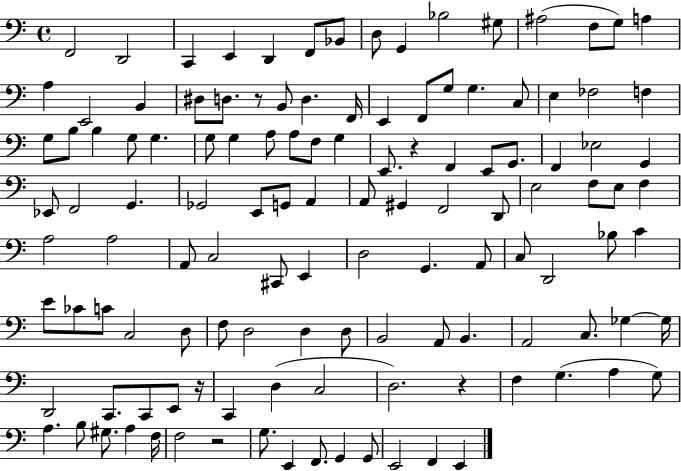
F2/h D2/h C2/q E2/q D2/q F2/e Bb2/e D3/e G2/q Bb3/h G#3/e A#3/h F3/e G3/e A3/q A3/q E2/h B2/q D#3/e D3/e. R/e B2/e D3/q. F2/s E2/q F2/e G3/e G3/q. C3/e E3/q Fb3/h F3/q G3/e B3/e B3/q G3/e G3/q. G3/e G3/q A3/e A3/e F3/e G3/q E2/e. R/q F2/q E2/e G2/e. F2/q Eb3/h G2/q Eb2/e F2/h G2/q. Gb2/h E2/e G2/e A2/q A2/e G#2/q F2/h D2/e E3/h F3/e E3/e F3/q A3/h A3/h A2/e C3/h C#2/e E2/q D3/h G2/q. A2/e C3/e D2/h Bb3/e C4/q E4/e Cb4/e C4/e C3/h D3/e F3/e D3/h D3/q D3/e B2/h A2/e B2/q. A2/h C3/e. Gb3/q Gb3/s D2/h C2/e. C2/e E2/e R/s C2/q D3/q C3/h D3/h. R/q F3/q G3/q. A3/q G3/e A3/q. B3/e G#3/e. A3/q F3/s F3/h R/h G3/e. E2/q F2/e. G2/q G2/e E2/h F2/q E2/q